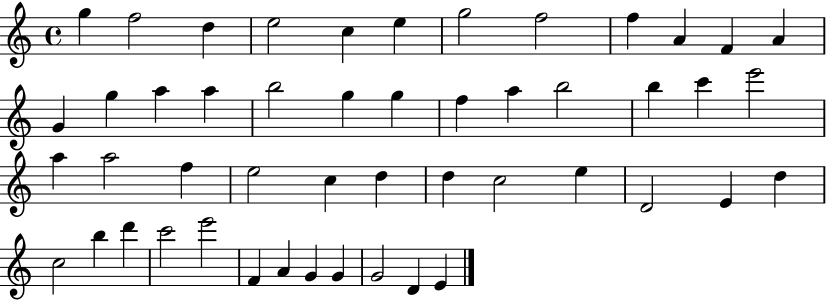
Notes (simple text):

G5/q F5/h D5/q E5/h C5/q E5/q G5/h F5/h F5/q A4/q F4/q A4/q G4/q G5/q A5/q A5/q B5/h G5/q G5/q F5/q A5/q B5/h B5/q C6/q E6/h A5/q A5/h F5/q E5/h C5/q D5/q D5/q C5/h E5/q D4/h E4/q D5/q C5/h B5/q D6/q C6/h E6/h F4/q A4/q G4/q G4/q G4/h D4/q E4/q